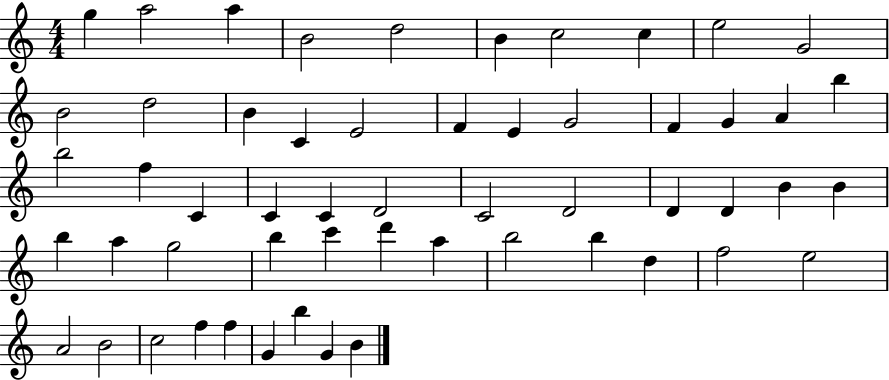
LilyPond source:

{
  \clef treble
  \numericTimeSignature
  \time 4/4
  \key c \major
  g''4 a''2 a''4 | b'2 d''2 | b'4 c''2 c''4 | e''2 g'2 | \break b'2 d''2 | b'4 c'4 e'2 | f'4 e'4 g'2 | f'4 g'4 a'4 b''4 | \break b''2 f''4 c'4 | c'4 c'4 d'2 | c'2 d'2 | d'4 d'4 b'4 b'4 | \break b''4 a''4 g''2 | b''4 c'''4 d'''4 a''4 | b''2 b''4 d''4 | f''2 e''2 | \break a'2 b'2 | c''2 f''4 f''4 | g'4 b''4 g'4 b'4 | \bar "|."
}